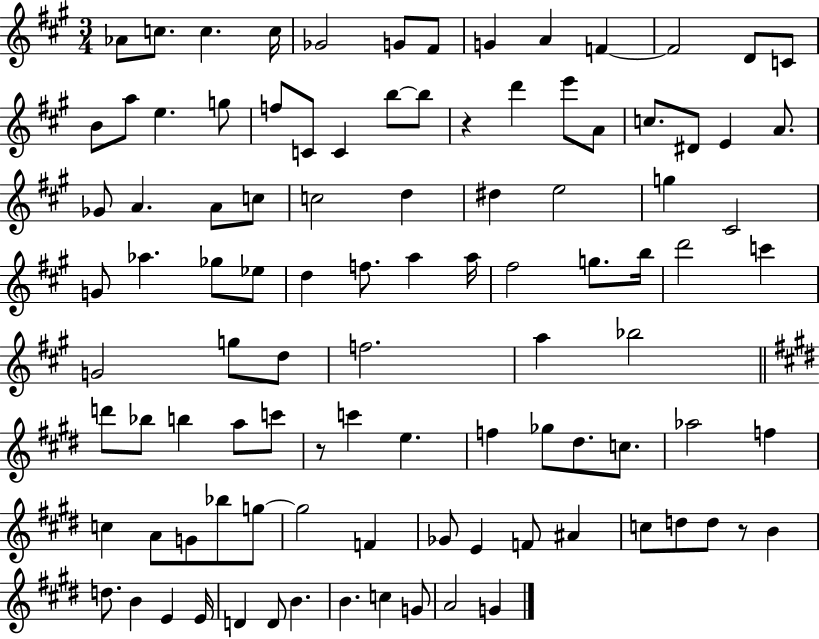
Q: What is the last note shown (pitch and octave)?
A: G4